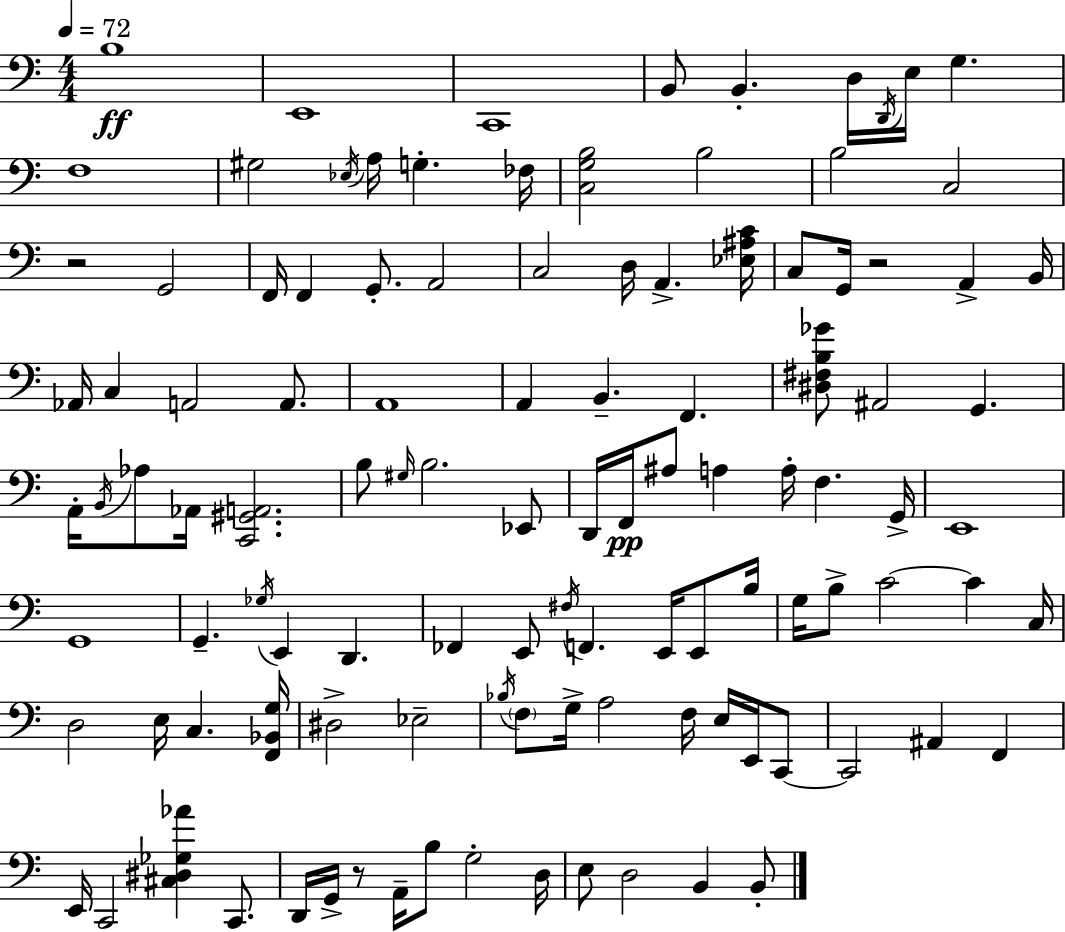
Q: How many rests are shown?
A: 3